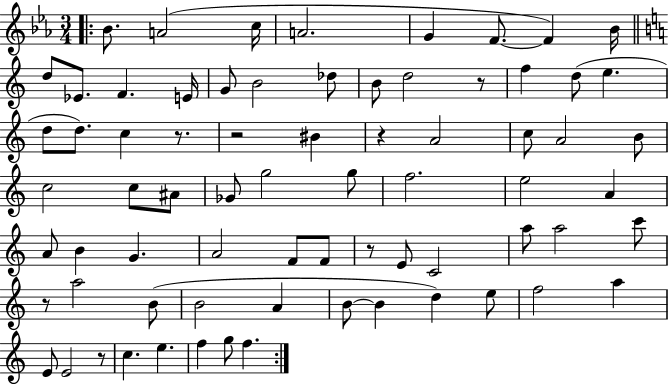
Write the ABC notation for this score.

X:1
T:
M:3/4
L:1/8
K:Eb
|: B3/2 (=A4 c/2 | =A6 | G2 F3/2- F2) B/2 ||
K:Am
d _E3/2 F3 =E/2 | G B4 _d | B d4 z | f2 (d e3 |
d d3/2) c2 z3/2 | z4 ^B2 | z2 A4 | c A4 B |
c4 c ^A | _G =g4 =g | f6 | e4 A2 |
A B2 G3 | A4 F F | z E C4 | a a4 c' |
z a4 (B | B4 A2 | B- B2 d2) e | f4 a2 |
E E4 z | c3 e3 | f2 g f3 :|